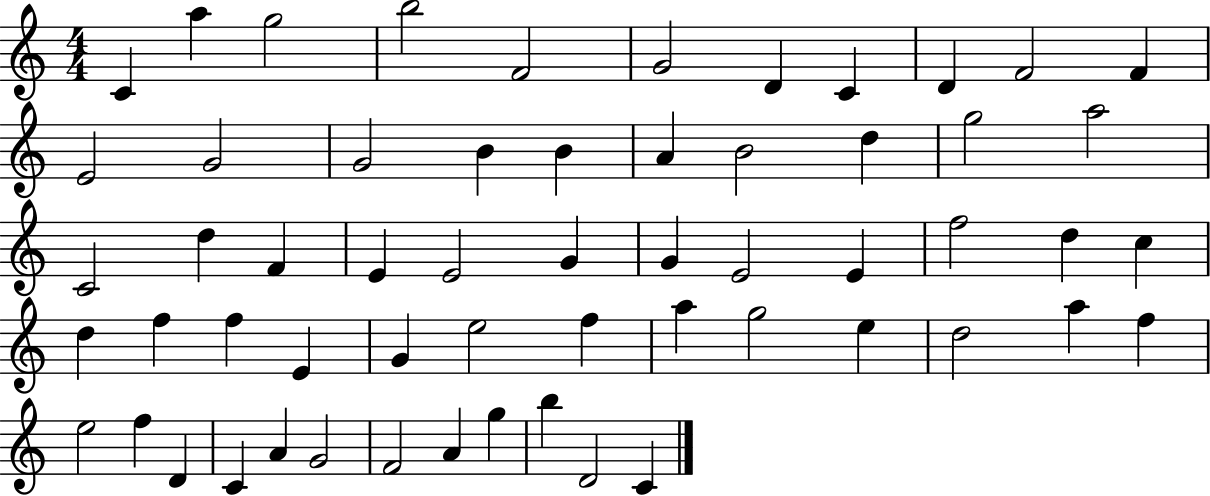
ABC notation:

X:1
T:
M:4/4
L:1/8
K:C
C2 a2 g4 | b4 F4 | G4 D2 C2 | D2 F4 F2 |
E4 G4 | G4 B2 B2 | A2 B4 d2 | g4 a4 |
C4 d2 F2 | E2 E4 G2 | G2 E4 E2 | f4 d2 c2 |
d2 f2 f2 E2 | G2 e4 f2 | a2 g4 e2 | d4 a2 f2 |
e4 f2 D2 | C2 A2 G4 | F4 A2 g2 | b2 D4 C2 |]